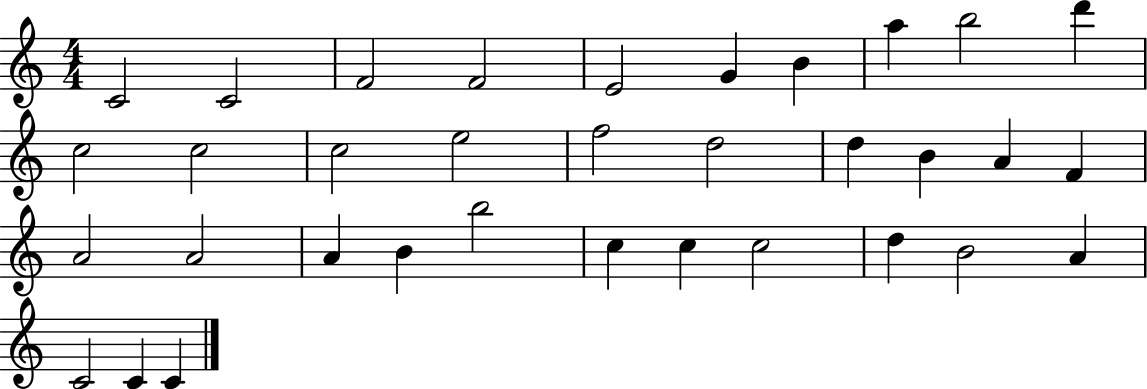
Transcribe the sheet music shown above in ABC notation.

X:1
T:
M:4/4
L:1/8
K:C
C4 C4 | F4 F4 | E4 G2 B2 | a2 b4 d'2 |
c4 c4 | c4 e4 | f4 d4 | d2 B2 A2 F2 |
A4 A4 | A2 B2 b4 | c2 c2 c4 | d2 B4 A2 |
C4 C2 C2 |]